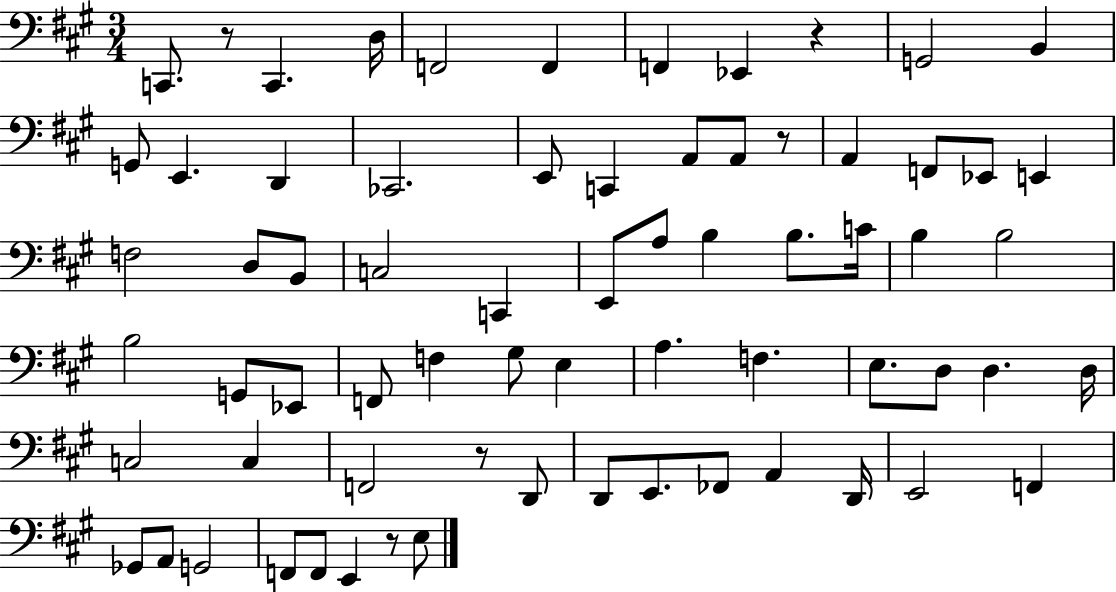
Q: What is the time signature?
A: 3/4